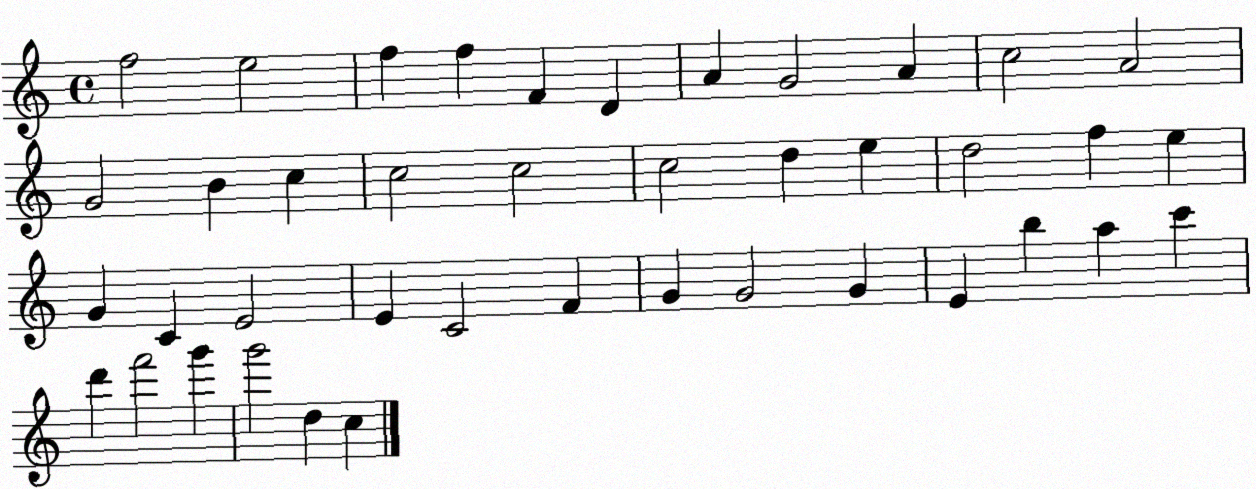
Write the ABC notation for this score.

X:1
T:
M:C
L:1/8
K:C
f4 e4 | f2 f2 F2 D2 | A2 G4 A2 | c4 A4 |
G4 B2 c2 | c4 c4 | c4 d2 e2 | d4 f2 e2 |
G2 C2 E4 | E2 C4 F2 | G2 G4 G2 | E2 b2 a2 c'2 |
d'2 f'4 g'2 | g'4 d2 c2 |]